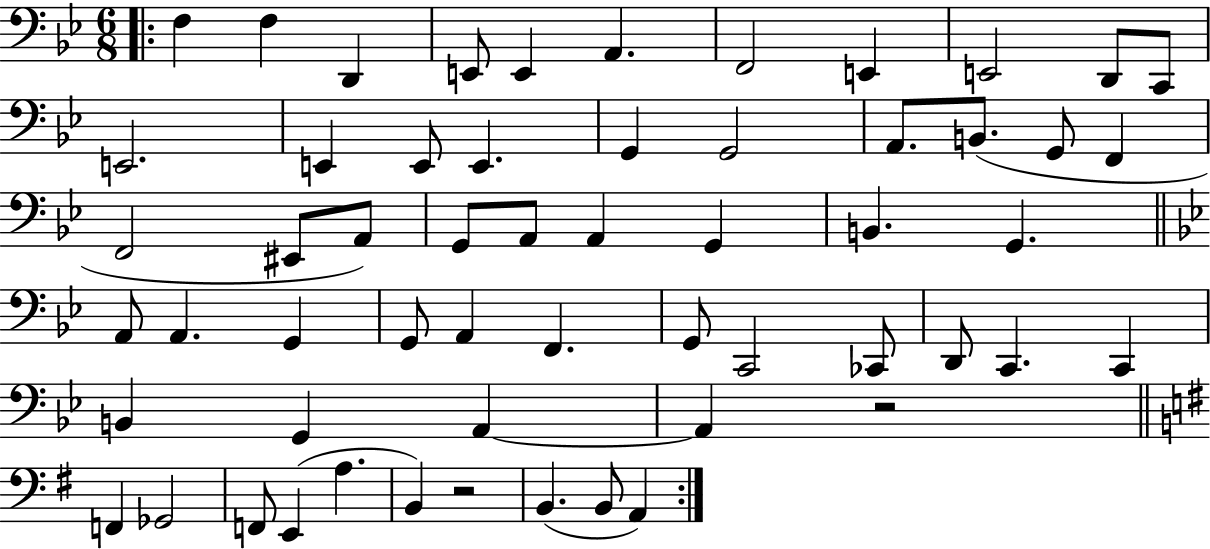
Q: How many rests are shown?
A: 2